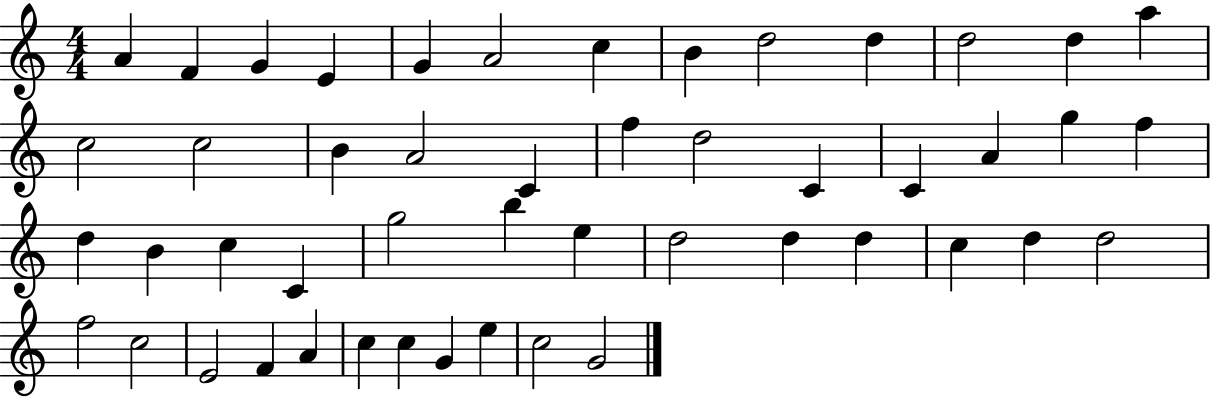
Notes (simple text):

A4/q F4/q G4/q E4/q G4/q A4/h C5/q B4/q D5/h D5/q D5/h D5/q A5/q C5/h C5/h B4/q A4/h C4/q F5/q D5/h C4/q C4/q A4/q G5/q F5/q D5/q B4/q C5/q C4/q G5/h B5/q E5/q D5/h D5/q D5/q C5/q D5/q D5/h F5/h C5/h E4/h F4/q A4/q C5/q C5/q G4/q E5/q C5/h G4/h